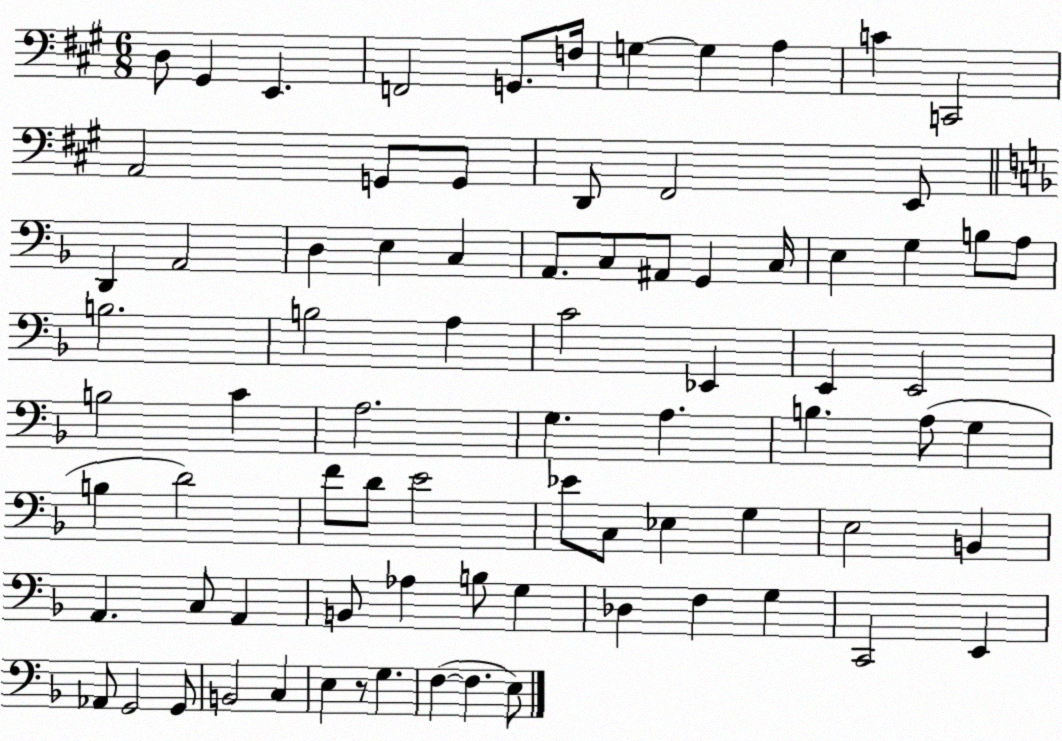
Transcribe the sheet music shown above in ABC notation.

X:1
T:
M:6/8
L:1/8
K:A clef=bass
D, G,,2 E,,3 | =F,,4 =G,,3/2 =F,/2 | =G,2- =G,2 A,2 | =C2 =C,,4 |
A,,4 =G,, =G,, | D,, F,,4 E,, ||
K:F clef=bass
D,,2 A,,4 | D,2 E,2 C,2 | A,,3/2 C, ^A,, G,,2 C,/2 | E,2 G,2 =B, A, |
=B,6 | =B,4 A,2 | C4 _E,,2 | E,,2 E,,4 |
=B,4 C2 | A,6 | G,3 A,3 | =B,3 (A, G,2 |
=B,2 D4) | F D E4 | _E C, _E,2 G,2 | E,4 =B,,2 |
A,,3 C, A,,2 | =B,, _A,2 =B, G,2 | _D,2 F,2 G,2 | C,,4 E,,2 |
_A,, G,,4 G,, | =B,,4 C,2 | E,2 z G,3 | (F,2- F,3 E,) |]